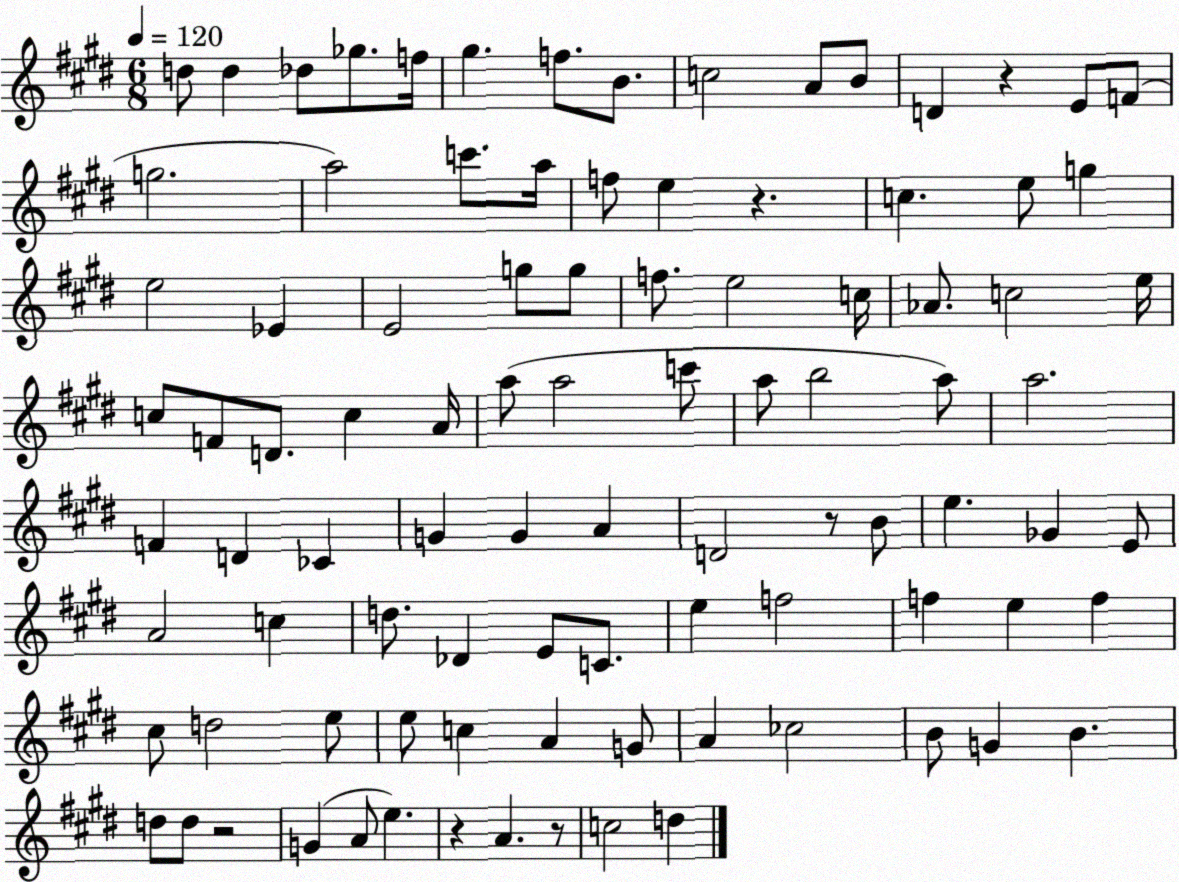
X:1
T:
M:6/8
L:1/8
Q:1/4=120
K:E
=d =d2 _d _g3/2 =f/2 | g3 =f3/2 B3/2 | =c4 A B | =D2 z2 E (=F |
=g6 | a4) =c'3/2 a/2 | =f e2 z3 | =c3 e =g2 |
e4 _E2 | E4 =g =g | =f3/2 e4 =c/2 | _A3/2 =c4 e/2 |
=c =F =D3/2 =c2 A/2 | (a a4 =c' | a b4 a) | a6 |
=F2 =D2 _C2 | =G2 =G2 A2 | =D4 z B | e3 _G2 E |
A4 =c2 | =d3/2 _D2 E =C3/2 | e2 =f4 | =f2 e2 =f2 |
c =d4 e | e =c2 A2 =G | A2 _c4 | B =G2 B3 |
=d =d z4 | (=G2 A e3) | z2 A3 z | =c4 =d2 |]